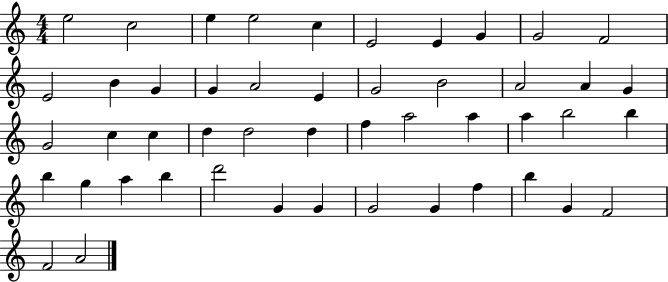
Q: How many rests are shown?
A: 0